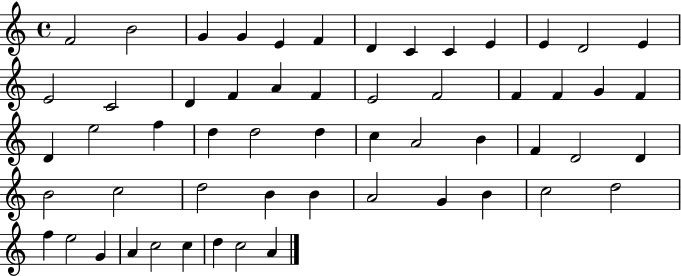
F4/h B4/h G4/q G4/q E4/q F4/q D4/q C4/q C4/q E4/q E4/q D4/h E4/q E4/h C4/h D4/q F4/q A4/q F4/q E4/h F4/h F4/q F4/q G4/q F4/q D4/q E5/h F5/q D5/q D5/h D5/q C5/q A4/h B4/q F4/q D4/h D4/q B4/h C5/h D5/h B4/q B4/q A4/h G4/q B4/q C5/h D5/h F5/q E5/h G4/q A4/q C5/h C5/q D5/q C5/h A4/q